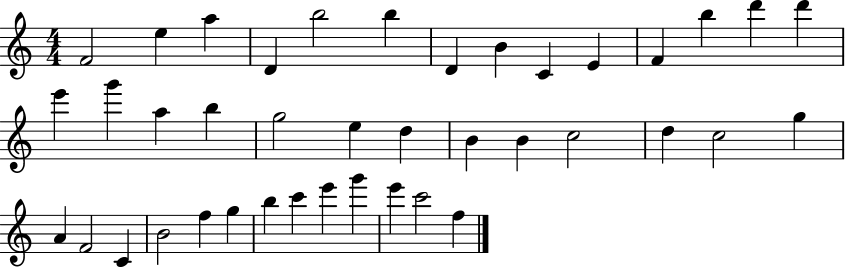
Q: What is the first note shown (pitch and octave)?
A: F4